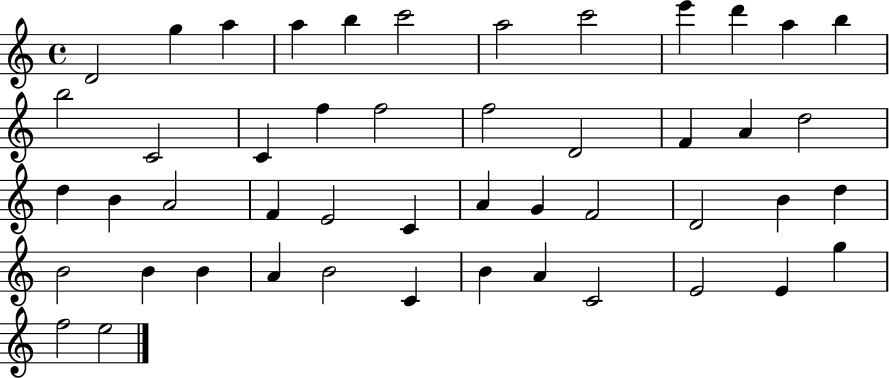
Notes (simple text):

D4/h G5/q A5/q A5/q B5/q C6/h A5/h C6/h E6/q D6/q A5/q B5/q B5/h C4/h C4/q F5/q F5/h F5/h D4/h F4/q A4/q D5/h D5/q B4/q A4/h F4/q E4/h C4/q A4/q G4/q F4/h D4/h B4/q D5/q B4/h B4/q B4/q A4/q B4/h C4/q B4/q A4/q C4/h E4/h E4/q G5/q F5/h E5/h